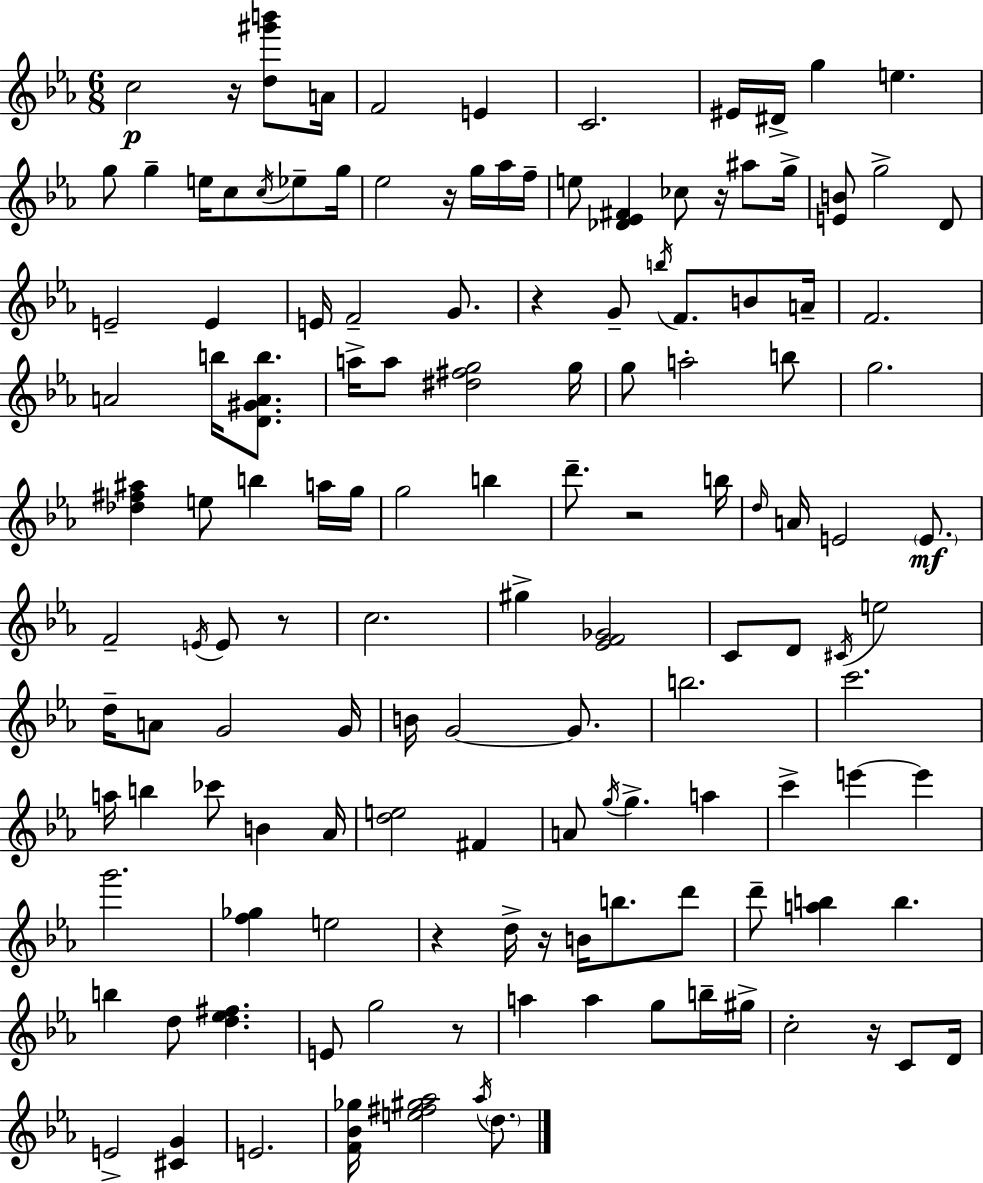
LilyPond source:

{
  \clef treble
  \numericTimeSignature
  \time 6/8
  \key c \minor
  c''2\p r16 <d'' gis''' b'''>8 a'16 | f'2 e'4 | c'2. | eis'16 dis'16-> g''4 e''4. | \break g''8 g''4-- e''16 c''8 \acciaccatura { c''16 } ees''8-- g''16 | ees''2 r16 g''16 aes''16 f''16-- | e''8 <des' ees' fis'>4 ces''8 r16 ais''8 g''16-> | <e' b'>8 g''2-> d'8 | \break e'2-- e'4 | e'16 f'2-- g'8. | r4 g'8-- \acciaccatura { b''16 } f'8. b'8 a'16-- | f'2. | \break a'2 b''16 <d' gis' a' b''>8. | a''16-> a''8 <dis'' fis'' g''>2 g''16 | g''8 a''2-. b''8 | g''2. | \break <des'' fis'' ais''>4 e''8 b''4 a''16 g''16 | g''2 b''4 | d'''8.-- r2 b''16 | \grace { d''16 } a'16 e'2 \parenthesize e'8.\mf | \break f'2-- \acciaccatura { e'16 } e'8 r8 | c''2. | gis''4-> <ees' f' ges'>2 | c'8 d'8 \acciaccatura { cis'16 } e''2 | \break d''16-- a'8 g'2 g'16 | b'16 g'2~ g'8. | b''2. | c'''2. | \break a''16 b''4 ces'''8 b'4 aes'16 | <d'' e''>2 fis'4 | a'8 \acciaccatura { g''16 } g''4.-> a''4 | c'''4-> e'''4~ e'''4 | \break g'''2. | <f'' ges''>4 e''2 | r4 d''16-> r16 b'16 b''8. d'''8 | d'''8-- <a'' b''>4 b''4. | \break b''4 d''8 <d'' ees'' fis''>4. | e'8 g''2 r8 | a''4 a''4 g''8 b''16-- gis''16-> | c''2-. r16 c'8 d'16 | \break e'2-> <cis' g'>4 | e'2. | <f' bes' ges''>16 <e'' fis'' gis'' aes''>2 \acciaccatura { aes''16 } \parenthesize d''8. | \bar "|."
}